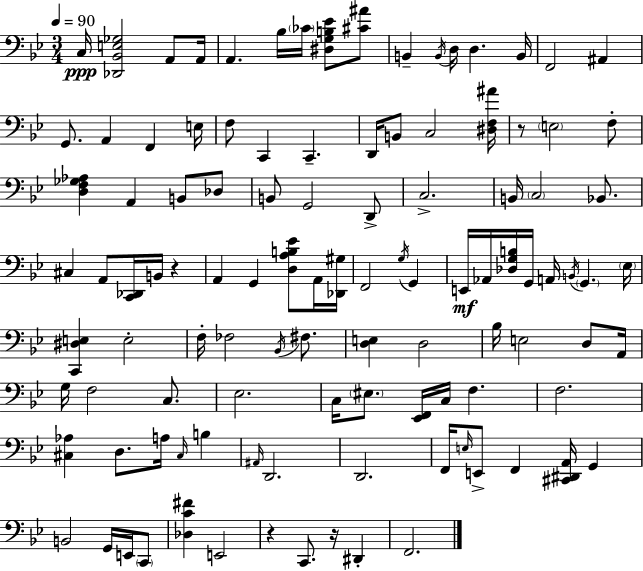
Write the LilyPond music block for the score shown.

{
  \clef bass
  \numericTimeSignature
  \time 3/4
  \key g \minor
  \tempo 4 = 90
  c16\ppp <des, bes, e ges>2 a,8 a,16 | a,4. bes16 \parenthesize ces'16 <dis g b ees'>8 <cis' ais'>8 | b,4-- \acciaccatura { b,16 } d16 d4. b,16 | f,2 ais,4 | \break g,8. a,4 f,4 e16 | f8 c,4 c,4.-- | d,16 b,8 c2 <dis f ais'>16 | r8 \parenthesize e2 f8-. | \break <d f ges aes>4 a,4 b,8 des8 | b,8 g,2 d,8-> | c2.-> | b,16 \parenthesize c2 bes,8. | \break cis4 a,8 <c, des,>16 b,16 r4 | a,4 g,4 <d a b ees'>8 a,16 <des, gis>16 | f,2 \acciaccatura { g16 } g,4 | e,16\mf aes,16 <des g b>16 g,16 a,16 \acciaccatura { b,16 } \parenthesize g,4. \parenthesize ees16 | \break <c, dis e>4 e2-. | f16-. fes2 \acciaccatura { bes,16 } fis8. | <d e>4 d2 | bes16 e2 d8 a,16 | \break g16 f2 c8. | ees2. | c16 \parenthesize eis8. <ees, f,>16 c16 f4. | f2. | \break <cis aes>4 d8. a16 \grace { cis16 } b4 | \grace { ais,16 } d,2. | d,2. | f,16 \grace { e16 } e,8-> f,4 <cis, dis, a,>16 g,4 | \break b,2 g,16 e,16 \parenthesize c,8 | <des c' fis'>4 e,2 | r4 c,8. r16 dis,4-. | f,2. | \break \bar "|."
}